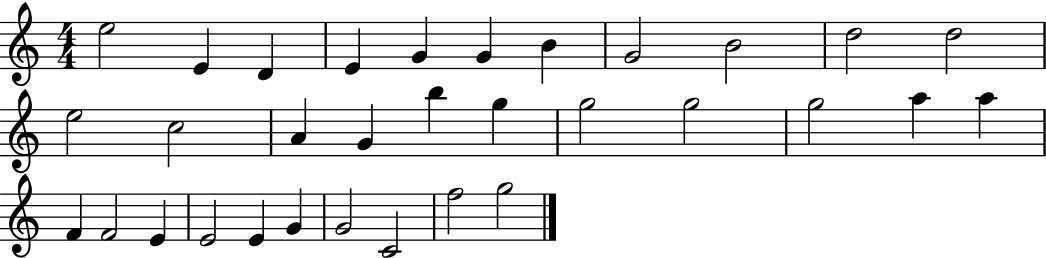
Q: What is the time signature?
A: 4/4